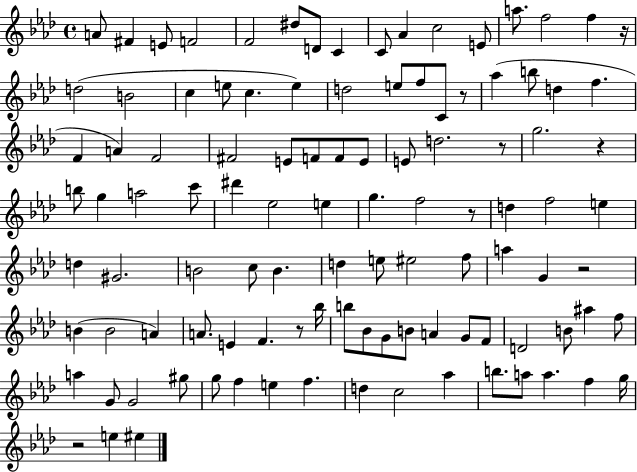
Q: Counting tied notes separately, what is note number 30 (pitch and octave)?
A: F4